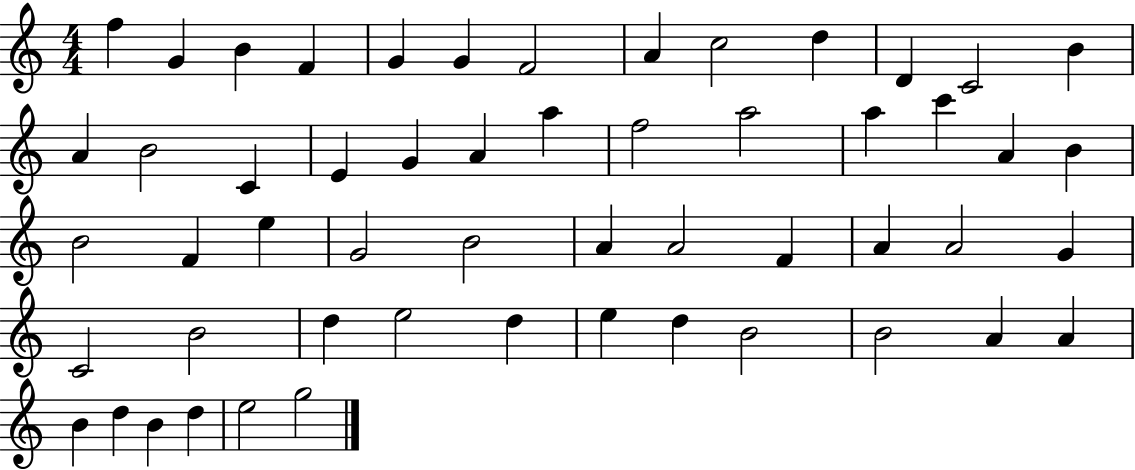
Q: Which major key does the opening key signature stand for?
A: C major